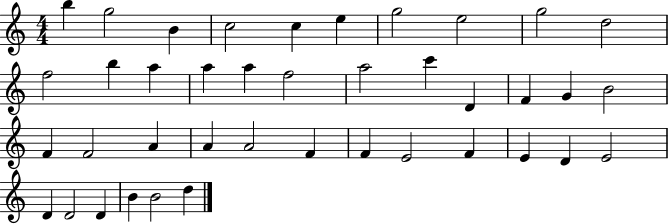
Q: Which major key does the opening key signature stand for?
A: C major